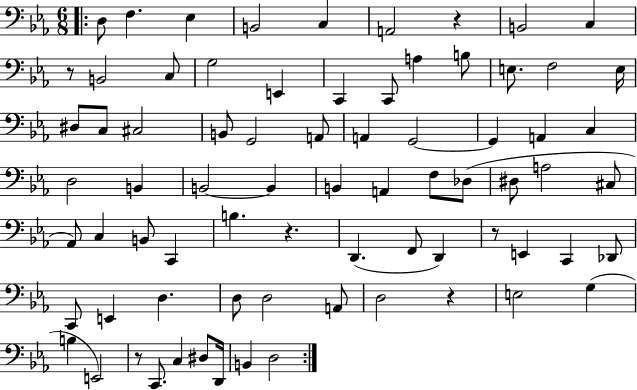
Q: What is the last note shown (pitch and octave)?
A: D3